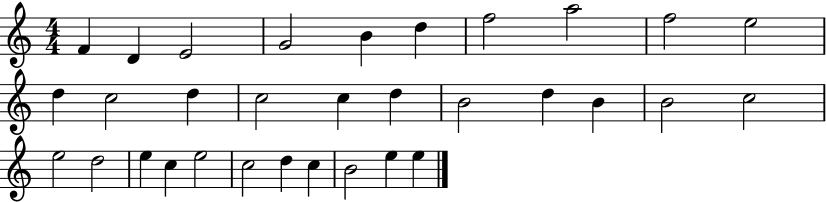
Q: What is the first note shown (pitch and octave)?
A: F4